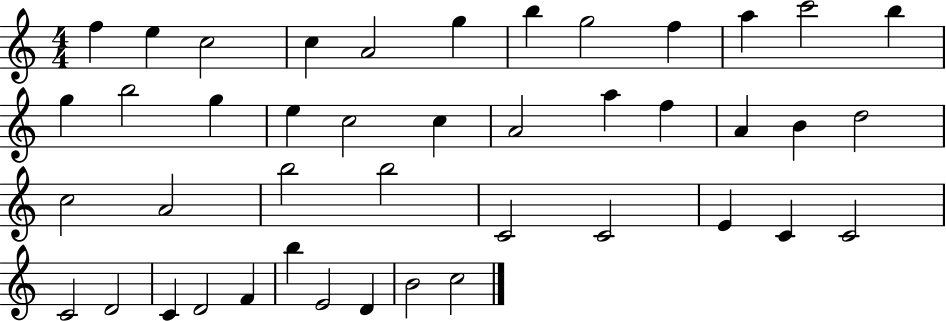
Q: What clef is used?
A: treble